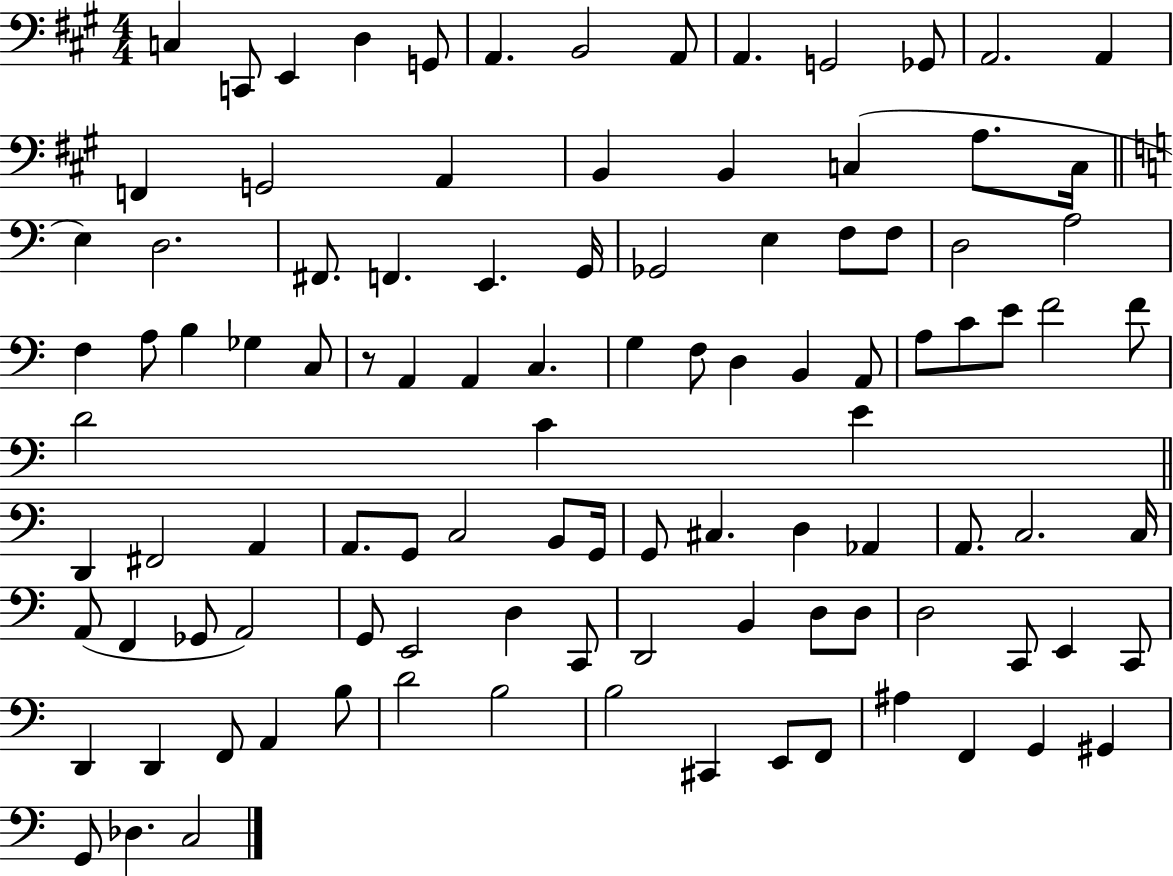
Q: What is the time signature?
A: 4/4